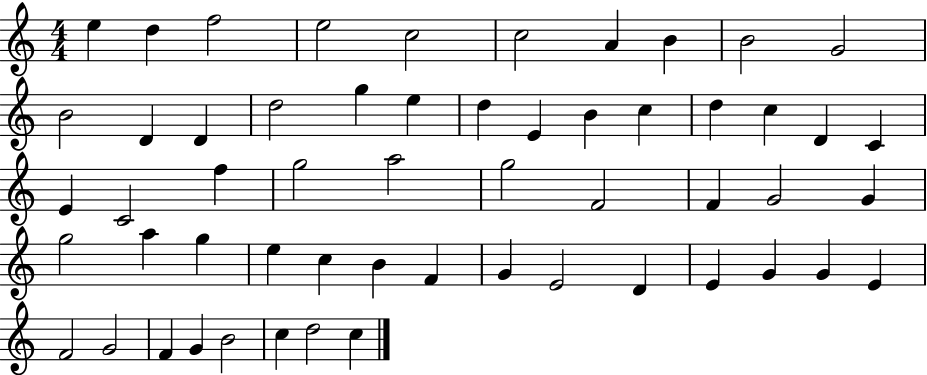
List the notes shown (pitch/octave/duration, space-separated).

E5/q D5/q F5/h E5/h C5/h C5/h A4/q B4/q B4/h G4/h B4/h D4/q D4/q D5/h G5/q E5/q D5/q E4/q B4/q C5/q D5/q C5/q D4/q C4/q E4/q C4/h F5/q G5/h A5/h G5/h F4/h F4/q G4/h G4/q G5/h A5/q G5/q E5/q C5/q B4/q F4/q G4/q E4/h D4/q E4/q G4/q G4/q E4/q F4/h G4/h F4/q G4/q B4/h C5/q D5/h C5/q